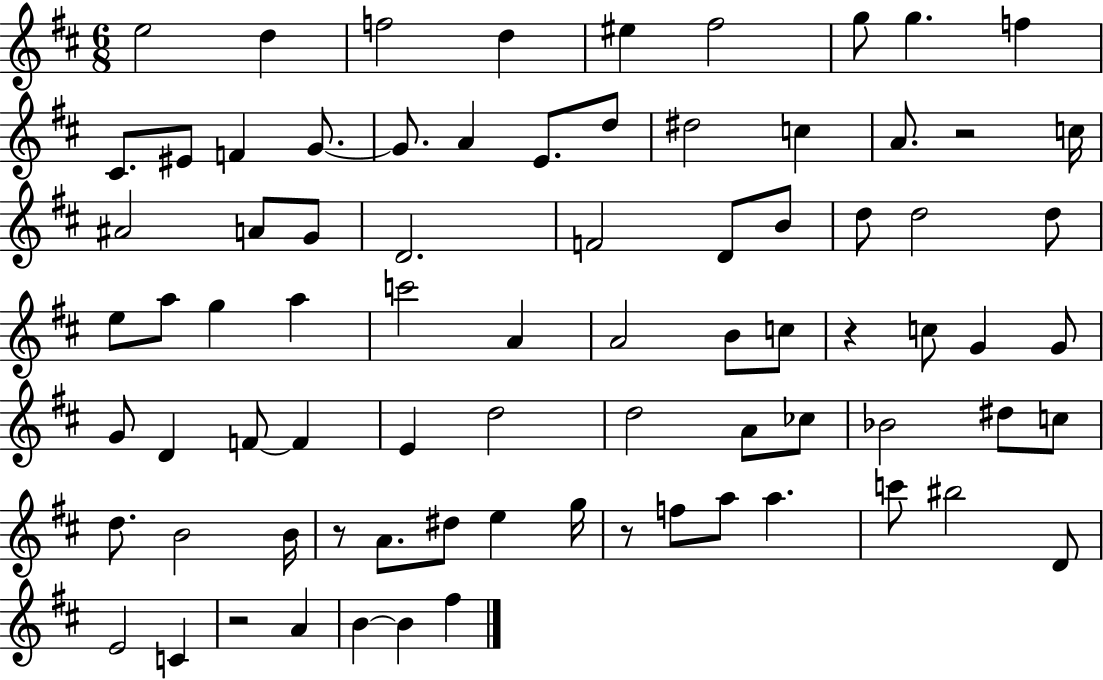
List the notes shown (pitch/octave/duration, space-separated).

E5/h D5/q F5/h D5/q E#5/q F#5/h G5/e G5/q. F5/q C#4/e. E#4/e F4/q G4/e. G4/e. A4/q E4/e. D5/e D#5/h C5/q A4/e. R/h C5/s A#4/h A4/e G4/e D4/h. F4/h D4/e B4/e D5/e D5/h D5/e E5/e A5/e G5/q A5/q C6/h A4/q A4/h B4/e C5/e R/q C5/e G4/q G4/e G4/e D4/q F4/e F4/q E4/q D5/h D5/h A4/e Cb5/e Bb4/h D#5/e C5/e D5/e. B4/h B4/s R/e A4/e. D#5/e E5/q G5/s R/e F5/e A5/e A5/q. C6/e B#5/h D4/e E4/h C4/q R/h A4/q B4/q B4/q F#5/q